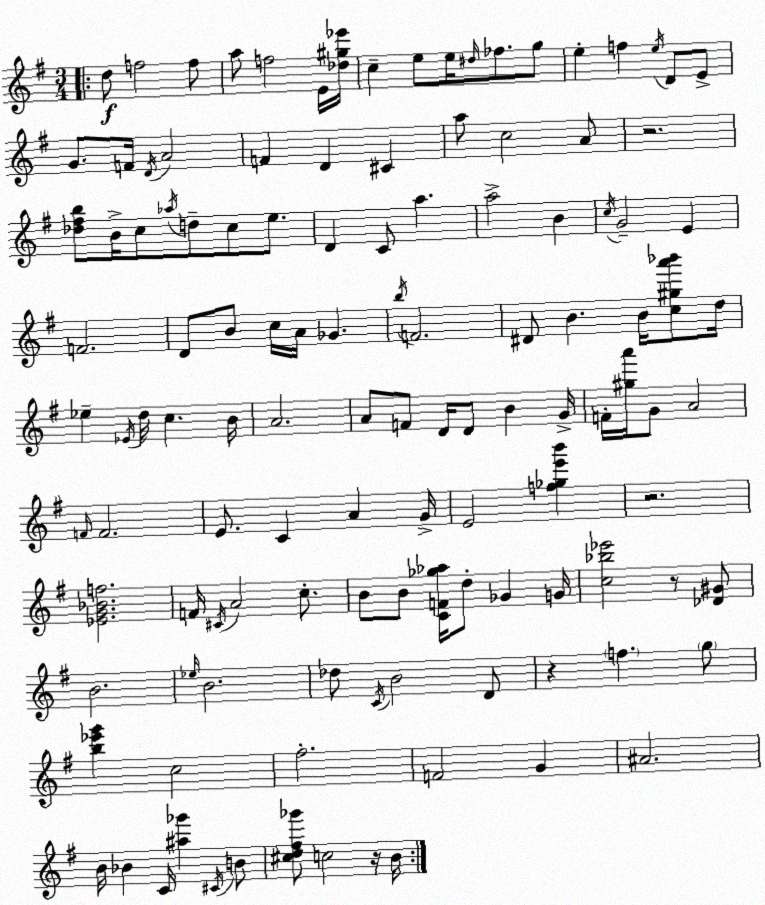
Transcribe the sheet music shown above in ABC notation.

X:1
T:
M:3/4
L:1/8
K:G
|: !f!d =f4 =f | a =f4 E/2 [_d^g_e']/2 | !tenuto!c2 e e/2 {^d/2} _f3/2 g | .e2 =f2 {/e/2} D !accent!E |
G3/2 =F/2 {/D/2} A4 | =F2 D2 ^C2 | a c4 A | z6 |
[_dfb] !accent!B/2 c {/_a/2} !tenuto!=d c e3/2 | D2 C a3 | !accent!a4 B2 | {/c/2} !tenuto!G4 E2 |
=F6 | D B c/2 A/2 _G3 | {/b/2} =F6 | ^D B3 B/2 [c^ga'_b'] =d/2 |
!tenuto!_e2 {/_E/2} d/2 c3 B/2 | A6 | A =F D/2 D B2 !accent!G/2 | .=F/2 [^ga']/2 =G A4 |
{=F/2} =F6 | E3/2 C2 A2 !accent!G/2 | E4 [=f_ge'b']2 | z6 |
[_EG_B=f]6 | =F/2 {/^C/2} A4 .=c3/2 | B B [C=F_g_a]/2 .d _G2 =G/2 | [c_b_e']4 z [_D^G] |
B6 | {_e/2} B6 | _d {/C/2} B4 =D | z2 =f3 g |
[b_e'g']2 c4 | .f6 | =F4 G2 | ^A6 |
B/2 _B2 C/2 [^a_g']2 {/^C/2} =B | [^cdf_g'] =c4 z/2 B/2 :|